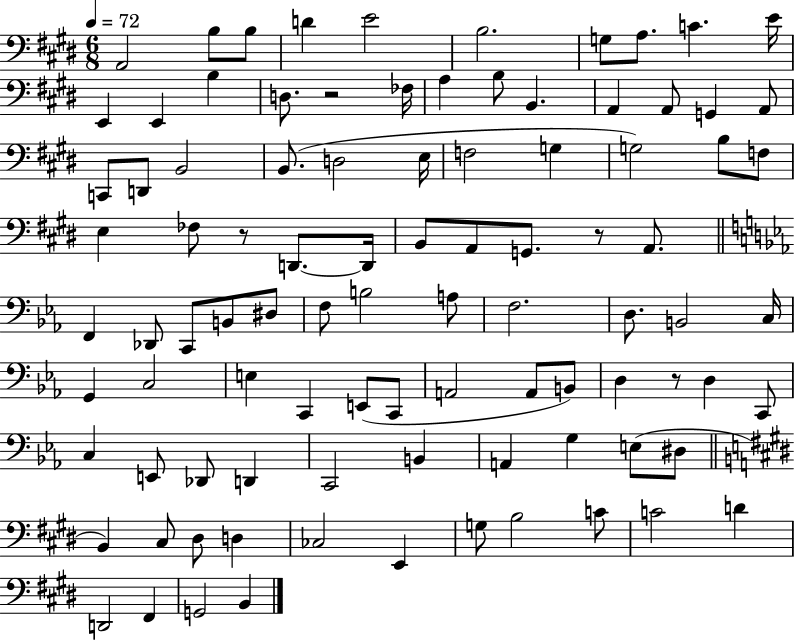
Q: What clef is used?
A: bass